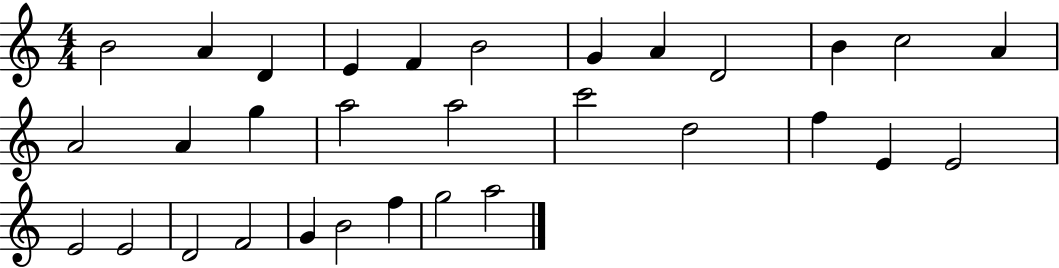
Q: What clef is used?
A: treble